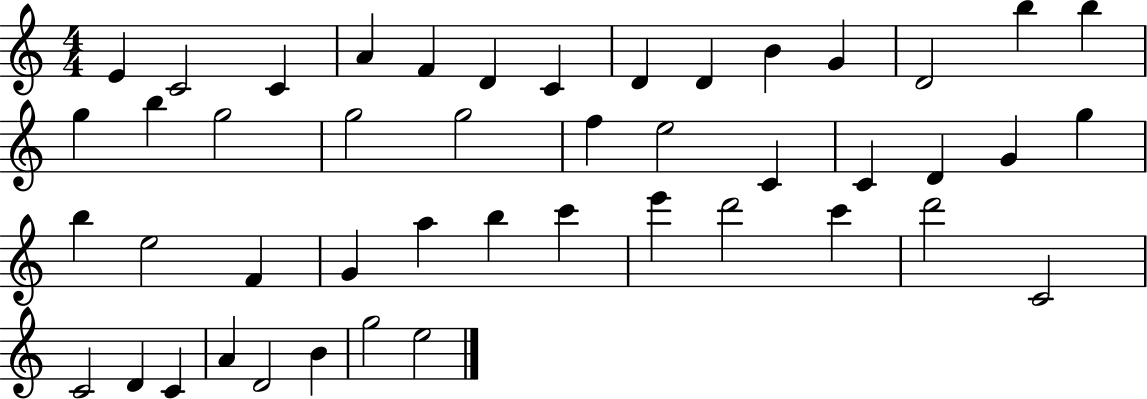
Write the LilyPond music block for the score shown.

{
  \clef treble
  \numericTimeSignature
  \time 4/4
  \key c \major
  e'4 c'2 c'4 | a'4 f'4 d'4 c'4 | d'4 d'4 b'4 g'4 | d'2 b''4 b''4 | \break g''4 b''4 g''2 | g''2 g''2 | f''4 e''2 c'4 | c'4 d'4 g'4 g''4 | \break b''4 e''2 f'4 | g'4 a''4 b''4 c'''4 | e'''4 d'''2 c'''4 | d'''2 c'2 | \break c'2 d'4 c'4 | a'4 d'2 b'4 | g''2 e''2 | \bar "|."
}